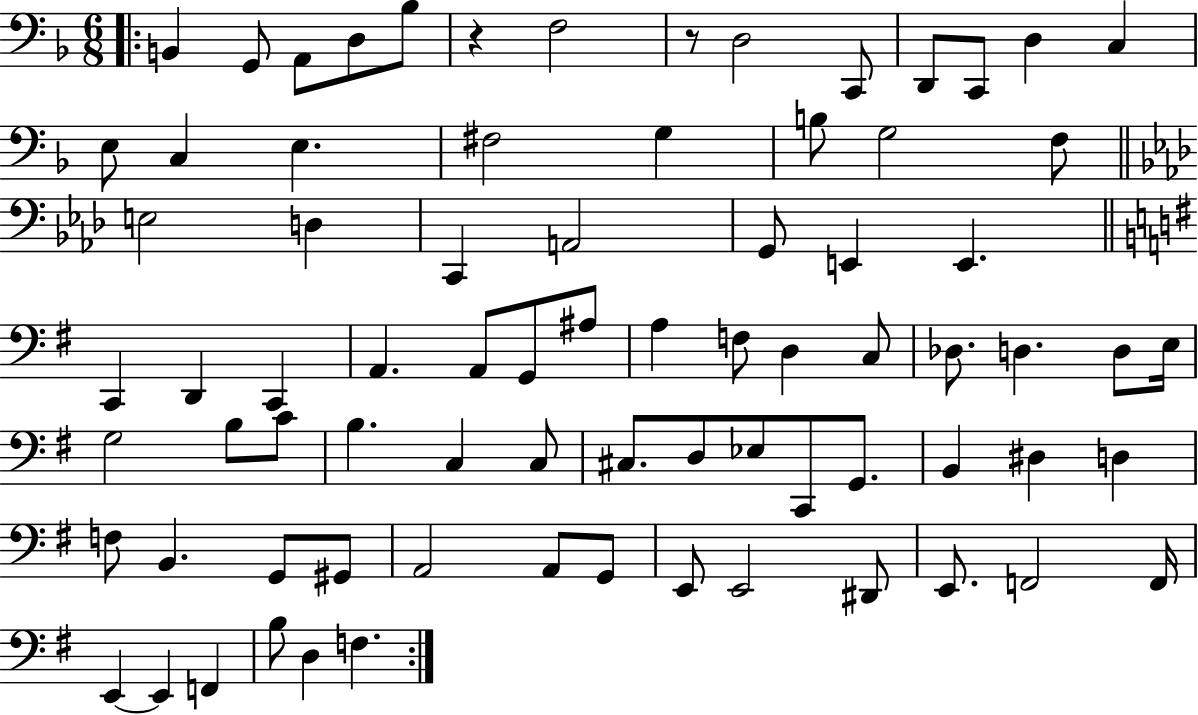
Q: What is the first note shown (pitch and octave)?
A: B2